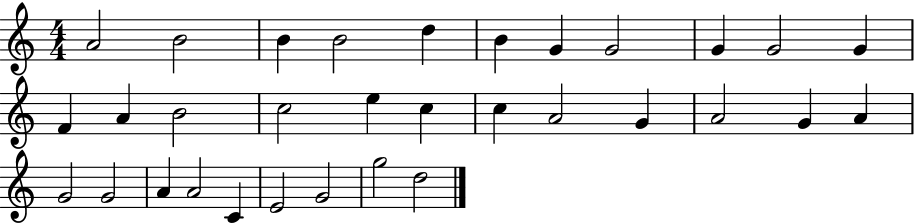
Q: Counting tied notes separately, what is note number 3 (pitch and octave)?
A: B4